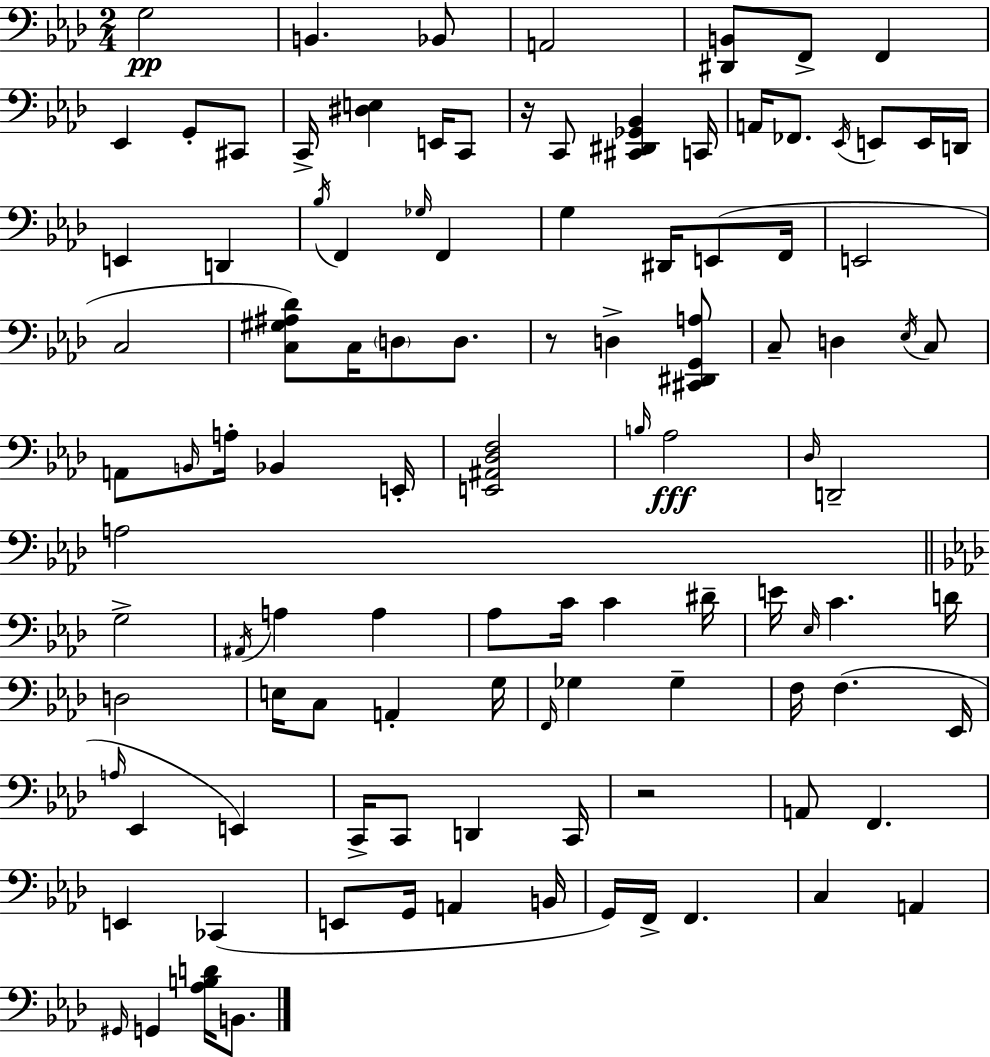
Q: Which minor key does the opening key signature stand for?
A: F minor